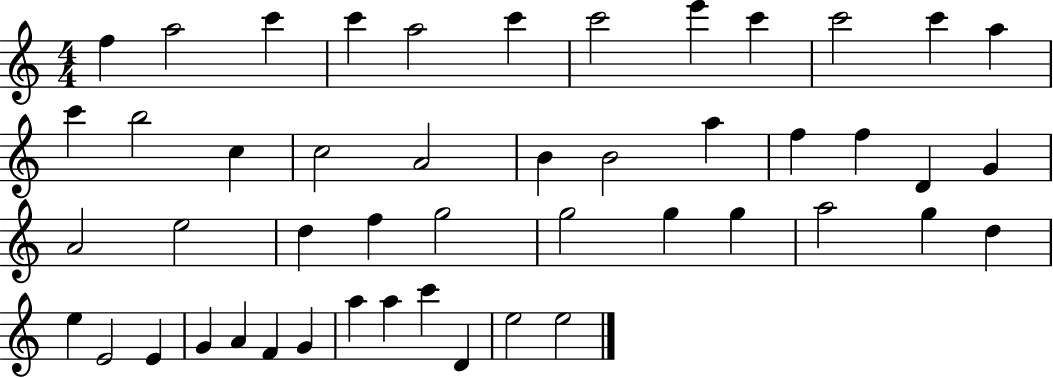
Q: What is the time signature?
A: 4/4